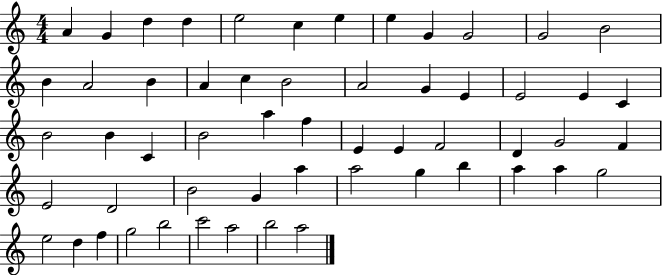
A4/q G4/q D5/q D5/q E5/h C5/q E5/q E5/q G4/q G4/h G4/h B4/h B4/q A4/h B4/q A4/q C5/q B4/h A4/h G4/q E4/q E4/h E4/q C4/q B4/h B4/q C4/q B4/h A5/q F5/q E4/q E4/q F4/h D4/q G4/h F4/q E4/h D4/h B4/h G4/q A5/q A5/h G5/q B5/q A5/q A5/q G5/h E5/h D5/q F5/q G5/h B5/h C6/h A5/h B5/h A5/h